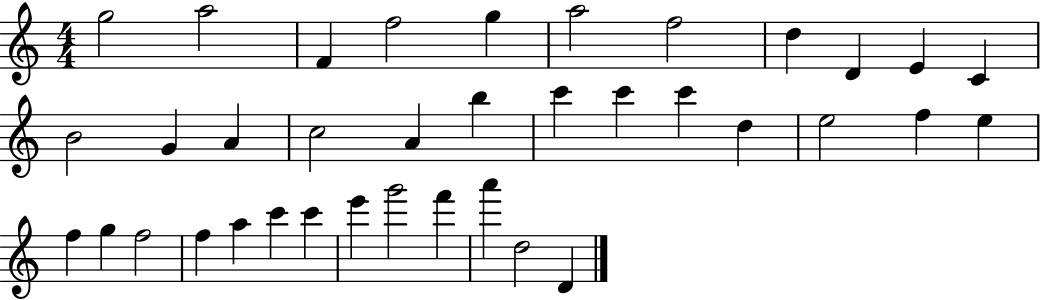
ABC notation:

X:1
T:
M:4/4
L:1/8
K:C
g4 a4 | F2 f4 g2 | a4 f4 | d2 D2 E2 C2 |
B4 G2 A2 | c4 A2 b2 | c'2 c'2 c'2 d2 | e4 f2 e2 |
f2 g2 f4 | f2 a2 c'2 c'2 | e'2 g'4 f'2 | a'2 d4 D2 |]